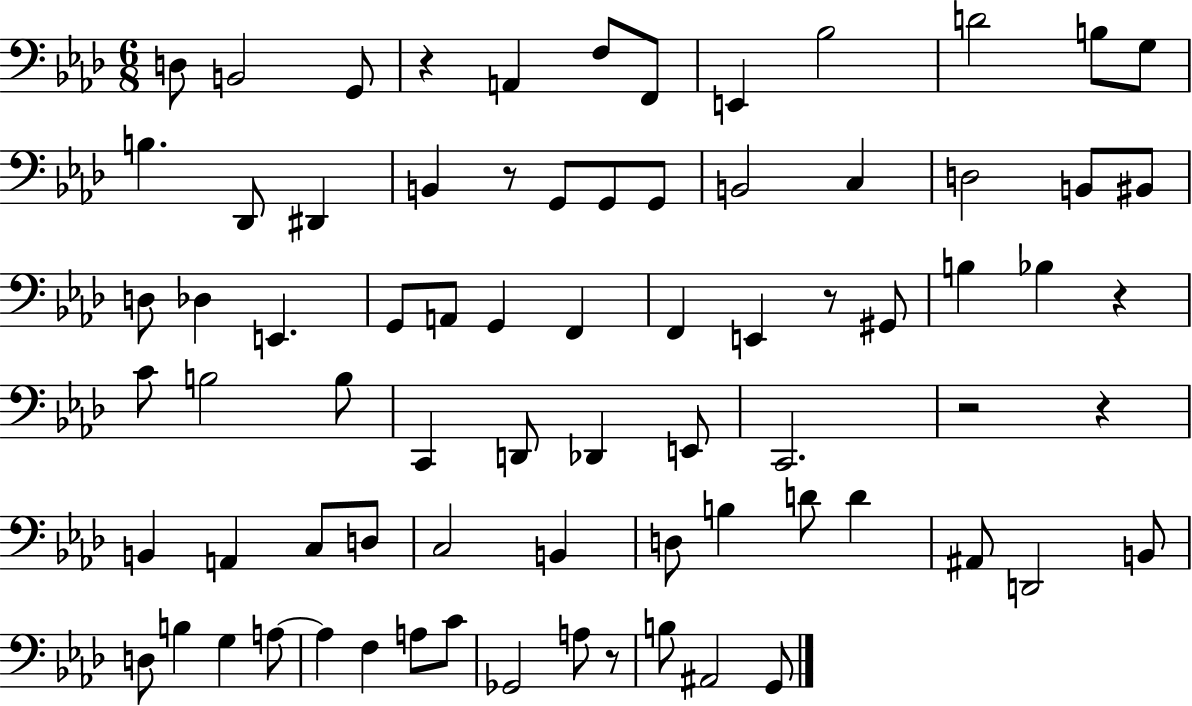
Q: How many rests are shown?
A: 7